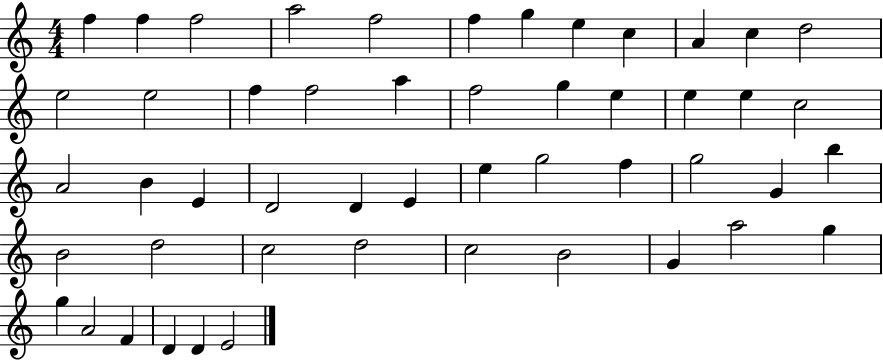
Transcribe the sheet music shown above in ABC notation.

X:1
T:
M:4/4
L:1/8
K:C
f2 f2 f4 | a4 f4 | f2 g2 e2 c2 | A2 c2 d4 |
e4 e4 | f2 f4 a2 | f4 g2 e2 | e2 e2 c4 |
A4 B2 E2 | D4 D2 E2 | e2 g4 f2 | g4 G2 b2 |
B4 d4 | c4 d4 | c4 B4 | G2 a4 g2 |
g2 A4 F2 | D2 D2 E4 |]